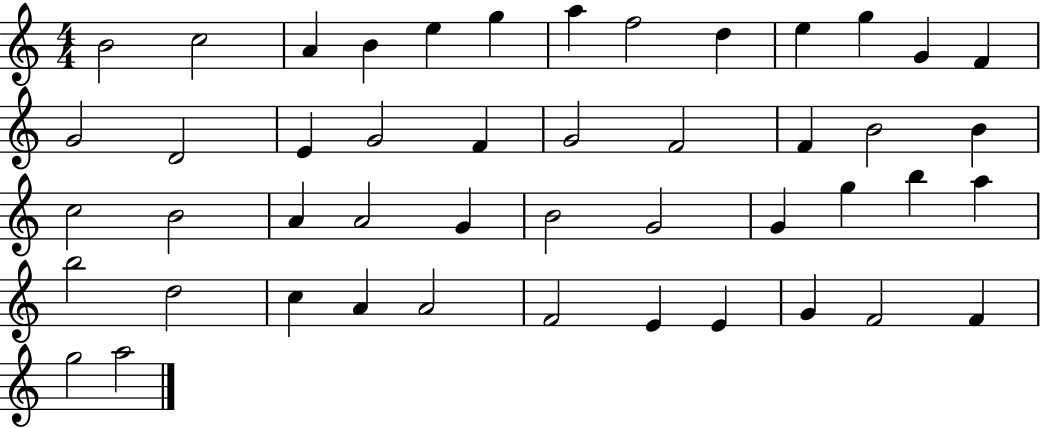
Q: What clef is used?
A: treble